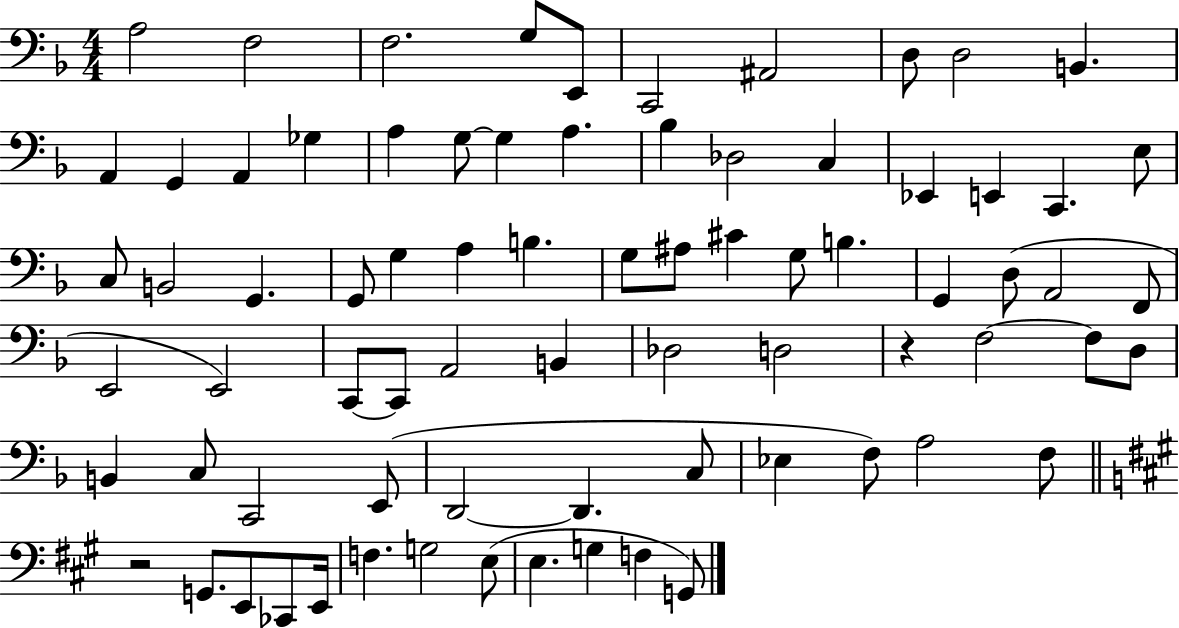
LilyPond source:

{
  \clef bass
  \numericTimeSignature
  \time 4/4
  \key f \major
  a2 f2 | f2. g8 e,8 | c,2 ais,2 | d8 d2 b,4. | \break a,4 g,4 a,4 ges4 | a4 g8~ g4 a4. | bes4 des2 c4 | ees,4 e,4 c,4. e8 | \break c8 b,2 g,4. | g,8 g4 a4 b4. | g8 ais8 cis'4 g8 b4. | g,4 d8( a,2 f,8 | \break e,2 e,2) | c,8~ c,8 a,2 b,4 | des2 d2 | r4 f2~ f8 d8 | \break b,4 c8 c,2 e,8( | d,2~ d,4. c8 | ees4 f8) a2 f8 | \bar "||" \break \key a \major r2 g,8. e,8 ces,8 e,16 | f4. g2 e8( | e4. g4 f4 g,8) | \bar "|."
}